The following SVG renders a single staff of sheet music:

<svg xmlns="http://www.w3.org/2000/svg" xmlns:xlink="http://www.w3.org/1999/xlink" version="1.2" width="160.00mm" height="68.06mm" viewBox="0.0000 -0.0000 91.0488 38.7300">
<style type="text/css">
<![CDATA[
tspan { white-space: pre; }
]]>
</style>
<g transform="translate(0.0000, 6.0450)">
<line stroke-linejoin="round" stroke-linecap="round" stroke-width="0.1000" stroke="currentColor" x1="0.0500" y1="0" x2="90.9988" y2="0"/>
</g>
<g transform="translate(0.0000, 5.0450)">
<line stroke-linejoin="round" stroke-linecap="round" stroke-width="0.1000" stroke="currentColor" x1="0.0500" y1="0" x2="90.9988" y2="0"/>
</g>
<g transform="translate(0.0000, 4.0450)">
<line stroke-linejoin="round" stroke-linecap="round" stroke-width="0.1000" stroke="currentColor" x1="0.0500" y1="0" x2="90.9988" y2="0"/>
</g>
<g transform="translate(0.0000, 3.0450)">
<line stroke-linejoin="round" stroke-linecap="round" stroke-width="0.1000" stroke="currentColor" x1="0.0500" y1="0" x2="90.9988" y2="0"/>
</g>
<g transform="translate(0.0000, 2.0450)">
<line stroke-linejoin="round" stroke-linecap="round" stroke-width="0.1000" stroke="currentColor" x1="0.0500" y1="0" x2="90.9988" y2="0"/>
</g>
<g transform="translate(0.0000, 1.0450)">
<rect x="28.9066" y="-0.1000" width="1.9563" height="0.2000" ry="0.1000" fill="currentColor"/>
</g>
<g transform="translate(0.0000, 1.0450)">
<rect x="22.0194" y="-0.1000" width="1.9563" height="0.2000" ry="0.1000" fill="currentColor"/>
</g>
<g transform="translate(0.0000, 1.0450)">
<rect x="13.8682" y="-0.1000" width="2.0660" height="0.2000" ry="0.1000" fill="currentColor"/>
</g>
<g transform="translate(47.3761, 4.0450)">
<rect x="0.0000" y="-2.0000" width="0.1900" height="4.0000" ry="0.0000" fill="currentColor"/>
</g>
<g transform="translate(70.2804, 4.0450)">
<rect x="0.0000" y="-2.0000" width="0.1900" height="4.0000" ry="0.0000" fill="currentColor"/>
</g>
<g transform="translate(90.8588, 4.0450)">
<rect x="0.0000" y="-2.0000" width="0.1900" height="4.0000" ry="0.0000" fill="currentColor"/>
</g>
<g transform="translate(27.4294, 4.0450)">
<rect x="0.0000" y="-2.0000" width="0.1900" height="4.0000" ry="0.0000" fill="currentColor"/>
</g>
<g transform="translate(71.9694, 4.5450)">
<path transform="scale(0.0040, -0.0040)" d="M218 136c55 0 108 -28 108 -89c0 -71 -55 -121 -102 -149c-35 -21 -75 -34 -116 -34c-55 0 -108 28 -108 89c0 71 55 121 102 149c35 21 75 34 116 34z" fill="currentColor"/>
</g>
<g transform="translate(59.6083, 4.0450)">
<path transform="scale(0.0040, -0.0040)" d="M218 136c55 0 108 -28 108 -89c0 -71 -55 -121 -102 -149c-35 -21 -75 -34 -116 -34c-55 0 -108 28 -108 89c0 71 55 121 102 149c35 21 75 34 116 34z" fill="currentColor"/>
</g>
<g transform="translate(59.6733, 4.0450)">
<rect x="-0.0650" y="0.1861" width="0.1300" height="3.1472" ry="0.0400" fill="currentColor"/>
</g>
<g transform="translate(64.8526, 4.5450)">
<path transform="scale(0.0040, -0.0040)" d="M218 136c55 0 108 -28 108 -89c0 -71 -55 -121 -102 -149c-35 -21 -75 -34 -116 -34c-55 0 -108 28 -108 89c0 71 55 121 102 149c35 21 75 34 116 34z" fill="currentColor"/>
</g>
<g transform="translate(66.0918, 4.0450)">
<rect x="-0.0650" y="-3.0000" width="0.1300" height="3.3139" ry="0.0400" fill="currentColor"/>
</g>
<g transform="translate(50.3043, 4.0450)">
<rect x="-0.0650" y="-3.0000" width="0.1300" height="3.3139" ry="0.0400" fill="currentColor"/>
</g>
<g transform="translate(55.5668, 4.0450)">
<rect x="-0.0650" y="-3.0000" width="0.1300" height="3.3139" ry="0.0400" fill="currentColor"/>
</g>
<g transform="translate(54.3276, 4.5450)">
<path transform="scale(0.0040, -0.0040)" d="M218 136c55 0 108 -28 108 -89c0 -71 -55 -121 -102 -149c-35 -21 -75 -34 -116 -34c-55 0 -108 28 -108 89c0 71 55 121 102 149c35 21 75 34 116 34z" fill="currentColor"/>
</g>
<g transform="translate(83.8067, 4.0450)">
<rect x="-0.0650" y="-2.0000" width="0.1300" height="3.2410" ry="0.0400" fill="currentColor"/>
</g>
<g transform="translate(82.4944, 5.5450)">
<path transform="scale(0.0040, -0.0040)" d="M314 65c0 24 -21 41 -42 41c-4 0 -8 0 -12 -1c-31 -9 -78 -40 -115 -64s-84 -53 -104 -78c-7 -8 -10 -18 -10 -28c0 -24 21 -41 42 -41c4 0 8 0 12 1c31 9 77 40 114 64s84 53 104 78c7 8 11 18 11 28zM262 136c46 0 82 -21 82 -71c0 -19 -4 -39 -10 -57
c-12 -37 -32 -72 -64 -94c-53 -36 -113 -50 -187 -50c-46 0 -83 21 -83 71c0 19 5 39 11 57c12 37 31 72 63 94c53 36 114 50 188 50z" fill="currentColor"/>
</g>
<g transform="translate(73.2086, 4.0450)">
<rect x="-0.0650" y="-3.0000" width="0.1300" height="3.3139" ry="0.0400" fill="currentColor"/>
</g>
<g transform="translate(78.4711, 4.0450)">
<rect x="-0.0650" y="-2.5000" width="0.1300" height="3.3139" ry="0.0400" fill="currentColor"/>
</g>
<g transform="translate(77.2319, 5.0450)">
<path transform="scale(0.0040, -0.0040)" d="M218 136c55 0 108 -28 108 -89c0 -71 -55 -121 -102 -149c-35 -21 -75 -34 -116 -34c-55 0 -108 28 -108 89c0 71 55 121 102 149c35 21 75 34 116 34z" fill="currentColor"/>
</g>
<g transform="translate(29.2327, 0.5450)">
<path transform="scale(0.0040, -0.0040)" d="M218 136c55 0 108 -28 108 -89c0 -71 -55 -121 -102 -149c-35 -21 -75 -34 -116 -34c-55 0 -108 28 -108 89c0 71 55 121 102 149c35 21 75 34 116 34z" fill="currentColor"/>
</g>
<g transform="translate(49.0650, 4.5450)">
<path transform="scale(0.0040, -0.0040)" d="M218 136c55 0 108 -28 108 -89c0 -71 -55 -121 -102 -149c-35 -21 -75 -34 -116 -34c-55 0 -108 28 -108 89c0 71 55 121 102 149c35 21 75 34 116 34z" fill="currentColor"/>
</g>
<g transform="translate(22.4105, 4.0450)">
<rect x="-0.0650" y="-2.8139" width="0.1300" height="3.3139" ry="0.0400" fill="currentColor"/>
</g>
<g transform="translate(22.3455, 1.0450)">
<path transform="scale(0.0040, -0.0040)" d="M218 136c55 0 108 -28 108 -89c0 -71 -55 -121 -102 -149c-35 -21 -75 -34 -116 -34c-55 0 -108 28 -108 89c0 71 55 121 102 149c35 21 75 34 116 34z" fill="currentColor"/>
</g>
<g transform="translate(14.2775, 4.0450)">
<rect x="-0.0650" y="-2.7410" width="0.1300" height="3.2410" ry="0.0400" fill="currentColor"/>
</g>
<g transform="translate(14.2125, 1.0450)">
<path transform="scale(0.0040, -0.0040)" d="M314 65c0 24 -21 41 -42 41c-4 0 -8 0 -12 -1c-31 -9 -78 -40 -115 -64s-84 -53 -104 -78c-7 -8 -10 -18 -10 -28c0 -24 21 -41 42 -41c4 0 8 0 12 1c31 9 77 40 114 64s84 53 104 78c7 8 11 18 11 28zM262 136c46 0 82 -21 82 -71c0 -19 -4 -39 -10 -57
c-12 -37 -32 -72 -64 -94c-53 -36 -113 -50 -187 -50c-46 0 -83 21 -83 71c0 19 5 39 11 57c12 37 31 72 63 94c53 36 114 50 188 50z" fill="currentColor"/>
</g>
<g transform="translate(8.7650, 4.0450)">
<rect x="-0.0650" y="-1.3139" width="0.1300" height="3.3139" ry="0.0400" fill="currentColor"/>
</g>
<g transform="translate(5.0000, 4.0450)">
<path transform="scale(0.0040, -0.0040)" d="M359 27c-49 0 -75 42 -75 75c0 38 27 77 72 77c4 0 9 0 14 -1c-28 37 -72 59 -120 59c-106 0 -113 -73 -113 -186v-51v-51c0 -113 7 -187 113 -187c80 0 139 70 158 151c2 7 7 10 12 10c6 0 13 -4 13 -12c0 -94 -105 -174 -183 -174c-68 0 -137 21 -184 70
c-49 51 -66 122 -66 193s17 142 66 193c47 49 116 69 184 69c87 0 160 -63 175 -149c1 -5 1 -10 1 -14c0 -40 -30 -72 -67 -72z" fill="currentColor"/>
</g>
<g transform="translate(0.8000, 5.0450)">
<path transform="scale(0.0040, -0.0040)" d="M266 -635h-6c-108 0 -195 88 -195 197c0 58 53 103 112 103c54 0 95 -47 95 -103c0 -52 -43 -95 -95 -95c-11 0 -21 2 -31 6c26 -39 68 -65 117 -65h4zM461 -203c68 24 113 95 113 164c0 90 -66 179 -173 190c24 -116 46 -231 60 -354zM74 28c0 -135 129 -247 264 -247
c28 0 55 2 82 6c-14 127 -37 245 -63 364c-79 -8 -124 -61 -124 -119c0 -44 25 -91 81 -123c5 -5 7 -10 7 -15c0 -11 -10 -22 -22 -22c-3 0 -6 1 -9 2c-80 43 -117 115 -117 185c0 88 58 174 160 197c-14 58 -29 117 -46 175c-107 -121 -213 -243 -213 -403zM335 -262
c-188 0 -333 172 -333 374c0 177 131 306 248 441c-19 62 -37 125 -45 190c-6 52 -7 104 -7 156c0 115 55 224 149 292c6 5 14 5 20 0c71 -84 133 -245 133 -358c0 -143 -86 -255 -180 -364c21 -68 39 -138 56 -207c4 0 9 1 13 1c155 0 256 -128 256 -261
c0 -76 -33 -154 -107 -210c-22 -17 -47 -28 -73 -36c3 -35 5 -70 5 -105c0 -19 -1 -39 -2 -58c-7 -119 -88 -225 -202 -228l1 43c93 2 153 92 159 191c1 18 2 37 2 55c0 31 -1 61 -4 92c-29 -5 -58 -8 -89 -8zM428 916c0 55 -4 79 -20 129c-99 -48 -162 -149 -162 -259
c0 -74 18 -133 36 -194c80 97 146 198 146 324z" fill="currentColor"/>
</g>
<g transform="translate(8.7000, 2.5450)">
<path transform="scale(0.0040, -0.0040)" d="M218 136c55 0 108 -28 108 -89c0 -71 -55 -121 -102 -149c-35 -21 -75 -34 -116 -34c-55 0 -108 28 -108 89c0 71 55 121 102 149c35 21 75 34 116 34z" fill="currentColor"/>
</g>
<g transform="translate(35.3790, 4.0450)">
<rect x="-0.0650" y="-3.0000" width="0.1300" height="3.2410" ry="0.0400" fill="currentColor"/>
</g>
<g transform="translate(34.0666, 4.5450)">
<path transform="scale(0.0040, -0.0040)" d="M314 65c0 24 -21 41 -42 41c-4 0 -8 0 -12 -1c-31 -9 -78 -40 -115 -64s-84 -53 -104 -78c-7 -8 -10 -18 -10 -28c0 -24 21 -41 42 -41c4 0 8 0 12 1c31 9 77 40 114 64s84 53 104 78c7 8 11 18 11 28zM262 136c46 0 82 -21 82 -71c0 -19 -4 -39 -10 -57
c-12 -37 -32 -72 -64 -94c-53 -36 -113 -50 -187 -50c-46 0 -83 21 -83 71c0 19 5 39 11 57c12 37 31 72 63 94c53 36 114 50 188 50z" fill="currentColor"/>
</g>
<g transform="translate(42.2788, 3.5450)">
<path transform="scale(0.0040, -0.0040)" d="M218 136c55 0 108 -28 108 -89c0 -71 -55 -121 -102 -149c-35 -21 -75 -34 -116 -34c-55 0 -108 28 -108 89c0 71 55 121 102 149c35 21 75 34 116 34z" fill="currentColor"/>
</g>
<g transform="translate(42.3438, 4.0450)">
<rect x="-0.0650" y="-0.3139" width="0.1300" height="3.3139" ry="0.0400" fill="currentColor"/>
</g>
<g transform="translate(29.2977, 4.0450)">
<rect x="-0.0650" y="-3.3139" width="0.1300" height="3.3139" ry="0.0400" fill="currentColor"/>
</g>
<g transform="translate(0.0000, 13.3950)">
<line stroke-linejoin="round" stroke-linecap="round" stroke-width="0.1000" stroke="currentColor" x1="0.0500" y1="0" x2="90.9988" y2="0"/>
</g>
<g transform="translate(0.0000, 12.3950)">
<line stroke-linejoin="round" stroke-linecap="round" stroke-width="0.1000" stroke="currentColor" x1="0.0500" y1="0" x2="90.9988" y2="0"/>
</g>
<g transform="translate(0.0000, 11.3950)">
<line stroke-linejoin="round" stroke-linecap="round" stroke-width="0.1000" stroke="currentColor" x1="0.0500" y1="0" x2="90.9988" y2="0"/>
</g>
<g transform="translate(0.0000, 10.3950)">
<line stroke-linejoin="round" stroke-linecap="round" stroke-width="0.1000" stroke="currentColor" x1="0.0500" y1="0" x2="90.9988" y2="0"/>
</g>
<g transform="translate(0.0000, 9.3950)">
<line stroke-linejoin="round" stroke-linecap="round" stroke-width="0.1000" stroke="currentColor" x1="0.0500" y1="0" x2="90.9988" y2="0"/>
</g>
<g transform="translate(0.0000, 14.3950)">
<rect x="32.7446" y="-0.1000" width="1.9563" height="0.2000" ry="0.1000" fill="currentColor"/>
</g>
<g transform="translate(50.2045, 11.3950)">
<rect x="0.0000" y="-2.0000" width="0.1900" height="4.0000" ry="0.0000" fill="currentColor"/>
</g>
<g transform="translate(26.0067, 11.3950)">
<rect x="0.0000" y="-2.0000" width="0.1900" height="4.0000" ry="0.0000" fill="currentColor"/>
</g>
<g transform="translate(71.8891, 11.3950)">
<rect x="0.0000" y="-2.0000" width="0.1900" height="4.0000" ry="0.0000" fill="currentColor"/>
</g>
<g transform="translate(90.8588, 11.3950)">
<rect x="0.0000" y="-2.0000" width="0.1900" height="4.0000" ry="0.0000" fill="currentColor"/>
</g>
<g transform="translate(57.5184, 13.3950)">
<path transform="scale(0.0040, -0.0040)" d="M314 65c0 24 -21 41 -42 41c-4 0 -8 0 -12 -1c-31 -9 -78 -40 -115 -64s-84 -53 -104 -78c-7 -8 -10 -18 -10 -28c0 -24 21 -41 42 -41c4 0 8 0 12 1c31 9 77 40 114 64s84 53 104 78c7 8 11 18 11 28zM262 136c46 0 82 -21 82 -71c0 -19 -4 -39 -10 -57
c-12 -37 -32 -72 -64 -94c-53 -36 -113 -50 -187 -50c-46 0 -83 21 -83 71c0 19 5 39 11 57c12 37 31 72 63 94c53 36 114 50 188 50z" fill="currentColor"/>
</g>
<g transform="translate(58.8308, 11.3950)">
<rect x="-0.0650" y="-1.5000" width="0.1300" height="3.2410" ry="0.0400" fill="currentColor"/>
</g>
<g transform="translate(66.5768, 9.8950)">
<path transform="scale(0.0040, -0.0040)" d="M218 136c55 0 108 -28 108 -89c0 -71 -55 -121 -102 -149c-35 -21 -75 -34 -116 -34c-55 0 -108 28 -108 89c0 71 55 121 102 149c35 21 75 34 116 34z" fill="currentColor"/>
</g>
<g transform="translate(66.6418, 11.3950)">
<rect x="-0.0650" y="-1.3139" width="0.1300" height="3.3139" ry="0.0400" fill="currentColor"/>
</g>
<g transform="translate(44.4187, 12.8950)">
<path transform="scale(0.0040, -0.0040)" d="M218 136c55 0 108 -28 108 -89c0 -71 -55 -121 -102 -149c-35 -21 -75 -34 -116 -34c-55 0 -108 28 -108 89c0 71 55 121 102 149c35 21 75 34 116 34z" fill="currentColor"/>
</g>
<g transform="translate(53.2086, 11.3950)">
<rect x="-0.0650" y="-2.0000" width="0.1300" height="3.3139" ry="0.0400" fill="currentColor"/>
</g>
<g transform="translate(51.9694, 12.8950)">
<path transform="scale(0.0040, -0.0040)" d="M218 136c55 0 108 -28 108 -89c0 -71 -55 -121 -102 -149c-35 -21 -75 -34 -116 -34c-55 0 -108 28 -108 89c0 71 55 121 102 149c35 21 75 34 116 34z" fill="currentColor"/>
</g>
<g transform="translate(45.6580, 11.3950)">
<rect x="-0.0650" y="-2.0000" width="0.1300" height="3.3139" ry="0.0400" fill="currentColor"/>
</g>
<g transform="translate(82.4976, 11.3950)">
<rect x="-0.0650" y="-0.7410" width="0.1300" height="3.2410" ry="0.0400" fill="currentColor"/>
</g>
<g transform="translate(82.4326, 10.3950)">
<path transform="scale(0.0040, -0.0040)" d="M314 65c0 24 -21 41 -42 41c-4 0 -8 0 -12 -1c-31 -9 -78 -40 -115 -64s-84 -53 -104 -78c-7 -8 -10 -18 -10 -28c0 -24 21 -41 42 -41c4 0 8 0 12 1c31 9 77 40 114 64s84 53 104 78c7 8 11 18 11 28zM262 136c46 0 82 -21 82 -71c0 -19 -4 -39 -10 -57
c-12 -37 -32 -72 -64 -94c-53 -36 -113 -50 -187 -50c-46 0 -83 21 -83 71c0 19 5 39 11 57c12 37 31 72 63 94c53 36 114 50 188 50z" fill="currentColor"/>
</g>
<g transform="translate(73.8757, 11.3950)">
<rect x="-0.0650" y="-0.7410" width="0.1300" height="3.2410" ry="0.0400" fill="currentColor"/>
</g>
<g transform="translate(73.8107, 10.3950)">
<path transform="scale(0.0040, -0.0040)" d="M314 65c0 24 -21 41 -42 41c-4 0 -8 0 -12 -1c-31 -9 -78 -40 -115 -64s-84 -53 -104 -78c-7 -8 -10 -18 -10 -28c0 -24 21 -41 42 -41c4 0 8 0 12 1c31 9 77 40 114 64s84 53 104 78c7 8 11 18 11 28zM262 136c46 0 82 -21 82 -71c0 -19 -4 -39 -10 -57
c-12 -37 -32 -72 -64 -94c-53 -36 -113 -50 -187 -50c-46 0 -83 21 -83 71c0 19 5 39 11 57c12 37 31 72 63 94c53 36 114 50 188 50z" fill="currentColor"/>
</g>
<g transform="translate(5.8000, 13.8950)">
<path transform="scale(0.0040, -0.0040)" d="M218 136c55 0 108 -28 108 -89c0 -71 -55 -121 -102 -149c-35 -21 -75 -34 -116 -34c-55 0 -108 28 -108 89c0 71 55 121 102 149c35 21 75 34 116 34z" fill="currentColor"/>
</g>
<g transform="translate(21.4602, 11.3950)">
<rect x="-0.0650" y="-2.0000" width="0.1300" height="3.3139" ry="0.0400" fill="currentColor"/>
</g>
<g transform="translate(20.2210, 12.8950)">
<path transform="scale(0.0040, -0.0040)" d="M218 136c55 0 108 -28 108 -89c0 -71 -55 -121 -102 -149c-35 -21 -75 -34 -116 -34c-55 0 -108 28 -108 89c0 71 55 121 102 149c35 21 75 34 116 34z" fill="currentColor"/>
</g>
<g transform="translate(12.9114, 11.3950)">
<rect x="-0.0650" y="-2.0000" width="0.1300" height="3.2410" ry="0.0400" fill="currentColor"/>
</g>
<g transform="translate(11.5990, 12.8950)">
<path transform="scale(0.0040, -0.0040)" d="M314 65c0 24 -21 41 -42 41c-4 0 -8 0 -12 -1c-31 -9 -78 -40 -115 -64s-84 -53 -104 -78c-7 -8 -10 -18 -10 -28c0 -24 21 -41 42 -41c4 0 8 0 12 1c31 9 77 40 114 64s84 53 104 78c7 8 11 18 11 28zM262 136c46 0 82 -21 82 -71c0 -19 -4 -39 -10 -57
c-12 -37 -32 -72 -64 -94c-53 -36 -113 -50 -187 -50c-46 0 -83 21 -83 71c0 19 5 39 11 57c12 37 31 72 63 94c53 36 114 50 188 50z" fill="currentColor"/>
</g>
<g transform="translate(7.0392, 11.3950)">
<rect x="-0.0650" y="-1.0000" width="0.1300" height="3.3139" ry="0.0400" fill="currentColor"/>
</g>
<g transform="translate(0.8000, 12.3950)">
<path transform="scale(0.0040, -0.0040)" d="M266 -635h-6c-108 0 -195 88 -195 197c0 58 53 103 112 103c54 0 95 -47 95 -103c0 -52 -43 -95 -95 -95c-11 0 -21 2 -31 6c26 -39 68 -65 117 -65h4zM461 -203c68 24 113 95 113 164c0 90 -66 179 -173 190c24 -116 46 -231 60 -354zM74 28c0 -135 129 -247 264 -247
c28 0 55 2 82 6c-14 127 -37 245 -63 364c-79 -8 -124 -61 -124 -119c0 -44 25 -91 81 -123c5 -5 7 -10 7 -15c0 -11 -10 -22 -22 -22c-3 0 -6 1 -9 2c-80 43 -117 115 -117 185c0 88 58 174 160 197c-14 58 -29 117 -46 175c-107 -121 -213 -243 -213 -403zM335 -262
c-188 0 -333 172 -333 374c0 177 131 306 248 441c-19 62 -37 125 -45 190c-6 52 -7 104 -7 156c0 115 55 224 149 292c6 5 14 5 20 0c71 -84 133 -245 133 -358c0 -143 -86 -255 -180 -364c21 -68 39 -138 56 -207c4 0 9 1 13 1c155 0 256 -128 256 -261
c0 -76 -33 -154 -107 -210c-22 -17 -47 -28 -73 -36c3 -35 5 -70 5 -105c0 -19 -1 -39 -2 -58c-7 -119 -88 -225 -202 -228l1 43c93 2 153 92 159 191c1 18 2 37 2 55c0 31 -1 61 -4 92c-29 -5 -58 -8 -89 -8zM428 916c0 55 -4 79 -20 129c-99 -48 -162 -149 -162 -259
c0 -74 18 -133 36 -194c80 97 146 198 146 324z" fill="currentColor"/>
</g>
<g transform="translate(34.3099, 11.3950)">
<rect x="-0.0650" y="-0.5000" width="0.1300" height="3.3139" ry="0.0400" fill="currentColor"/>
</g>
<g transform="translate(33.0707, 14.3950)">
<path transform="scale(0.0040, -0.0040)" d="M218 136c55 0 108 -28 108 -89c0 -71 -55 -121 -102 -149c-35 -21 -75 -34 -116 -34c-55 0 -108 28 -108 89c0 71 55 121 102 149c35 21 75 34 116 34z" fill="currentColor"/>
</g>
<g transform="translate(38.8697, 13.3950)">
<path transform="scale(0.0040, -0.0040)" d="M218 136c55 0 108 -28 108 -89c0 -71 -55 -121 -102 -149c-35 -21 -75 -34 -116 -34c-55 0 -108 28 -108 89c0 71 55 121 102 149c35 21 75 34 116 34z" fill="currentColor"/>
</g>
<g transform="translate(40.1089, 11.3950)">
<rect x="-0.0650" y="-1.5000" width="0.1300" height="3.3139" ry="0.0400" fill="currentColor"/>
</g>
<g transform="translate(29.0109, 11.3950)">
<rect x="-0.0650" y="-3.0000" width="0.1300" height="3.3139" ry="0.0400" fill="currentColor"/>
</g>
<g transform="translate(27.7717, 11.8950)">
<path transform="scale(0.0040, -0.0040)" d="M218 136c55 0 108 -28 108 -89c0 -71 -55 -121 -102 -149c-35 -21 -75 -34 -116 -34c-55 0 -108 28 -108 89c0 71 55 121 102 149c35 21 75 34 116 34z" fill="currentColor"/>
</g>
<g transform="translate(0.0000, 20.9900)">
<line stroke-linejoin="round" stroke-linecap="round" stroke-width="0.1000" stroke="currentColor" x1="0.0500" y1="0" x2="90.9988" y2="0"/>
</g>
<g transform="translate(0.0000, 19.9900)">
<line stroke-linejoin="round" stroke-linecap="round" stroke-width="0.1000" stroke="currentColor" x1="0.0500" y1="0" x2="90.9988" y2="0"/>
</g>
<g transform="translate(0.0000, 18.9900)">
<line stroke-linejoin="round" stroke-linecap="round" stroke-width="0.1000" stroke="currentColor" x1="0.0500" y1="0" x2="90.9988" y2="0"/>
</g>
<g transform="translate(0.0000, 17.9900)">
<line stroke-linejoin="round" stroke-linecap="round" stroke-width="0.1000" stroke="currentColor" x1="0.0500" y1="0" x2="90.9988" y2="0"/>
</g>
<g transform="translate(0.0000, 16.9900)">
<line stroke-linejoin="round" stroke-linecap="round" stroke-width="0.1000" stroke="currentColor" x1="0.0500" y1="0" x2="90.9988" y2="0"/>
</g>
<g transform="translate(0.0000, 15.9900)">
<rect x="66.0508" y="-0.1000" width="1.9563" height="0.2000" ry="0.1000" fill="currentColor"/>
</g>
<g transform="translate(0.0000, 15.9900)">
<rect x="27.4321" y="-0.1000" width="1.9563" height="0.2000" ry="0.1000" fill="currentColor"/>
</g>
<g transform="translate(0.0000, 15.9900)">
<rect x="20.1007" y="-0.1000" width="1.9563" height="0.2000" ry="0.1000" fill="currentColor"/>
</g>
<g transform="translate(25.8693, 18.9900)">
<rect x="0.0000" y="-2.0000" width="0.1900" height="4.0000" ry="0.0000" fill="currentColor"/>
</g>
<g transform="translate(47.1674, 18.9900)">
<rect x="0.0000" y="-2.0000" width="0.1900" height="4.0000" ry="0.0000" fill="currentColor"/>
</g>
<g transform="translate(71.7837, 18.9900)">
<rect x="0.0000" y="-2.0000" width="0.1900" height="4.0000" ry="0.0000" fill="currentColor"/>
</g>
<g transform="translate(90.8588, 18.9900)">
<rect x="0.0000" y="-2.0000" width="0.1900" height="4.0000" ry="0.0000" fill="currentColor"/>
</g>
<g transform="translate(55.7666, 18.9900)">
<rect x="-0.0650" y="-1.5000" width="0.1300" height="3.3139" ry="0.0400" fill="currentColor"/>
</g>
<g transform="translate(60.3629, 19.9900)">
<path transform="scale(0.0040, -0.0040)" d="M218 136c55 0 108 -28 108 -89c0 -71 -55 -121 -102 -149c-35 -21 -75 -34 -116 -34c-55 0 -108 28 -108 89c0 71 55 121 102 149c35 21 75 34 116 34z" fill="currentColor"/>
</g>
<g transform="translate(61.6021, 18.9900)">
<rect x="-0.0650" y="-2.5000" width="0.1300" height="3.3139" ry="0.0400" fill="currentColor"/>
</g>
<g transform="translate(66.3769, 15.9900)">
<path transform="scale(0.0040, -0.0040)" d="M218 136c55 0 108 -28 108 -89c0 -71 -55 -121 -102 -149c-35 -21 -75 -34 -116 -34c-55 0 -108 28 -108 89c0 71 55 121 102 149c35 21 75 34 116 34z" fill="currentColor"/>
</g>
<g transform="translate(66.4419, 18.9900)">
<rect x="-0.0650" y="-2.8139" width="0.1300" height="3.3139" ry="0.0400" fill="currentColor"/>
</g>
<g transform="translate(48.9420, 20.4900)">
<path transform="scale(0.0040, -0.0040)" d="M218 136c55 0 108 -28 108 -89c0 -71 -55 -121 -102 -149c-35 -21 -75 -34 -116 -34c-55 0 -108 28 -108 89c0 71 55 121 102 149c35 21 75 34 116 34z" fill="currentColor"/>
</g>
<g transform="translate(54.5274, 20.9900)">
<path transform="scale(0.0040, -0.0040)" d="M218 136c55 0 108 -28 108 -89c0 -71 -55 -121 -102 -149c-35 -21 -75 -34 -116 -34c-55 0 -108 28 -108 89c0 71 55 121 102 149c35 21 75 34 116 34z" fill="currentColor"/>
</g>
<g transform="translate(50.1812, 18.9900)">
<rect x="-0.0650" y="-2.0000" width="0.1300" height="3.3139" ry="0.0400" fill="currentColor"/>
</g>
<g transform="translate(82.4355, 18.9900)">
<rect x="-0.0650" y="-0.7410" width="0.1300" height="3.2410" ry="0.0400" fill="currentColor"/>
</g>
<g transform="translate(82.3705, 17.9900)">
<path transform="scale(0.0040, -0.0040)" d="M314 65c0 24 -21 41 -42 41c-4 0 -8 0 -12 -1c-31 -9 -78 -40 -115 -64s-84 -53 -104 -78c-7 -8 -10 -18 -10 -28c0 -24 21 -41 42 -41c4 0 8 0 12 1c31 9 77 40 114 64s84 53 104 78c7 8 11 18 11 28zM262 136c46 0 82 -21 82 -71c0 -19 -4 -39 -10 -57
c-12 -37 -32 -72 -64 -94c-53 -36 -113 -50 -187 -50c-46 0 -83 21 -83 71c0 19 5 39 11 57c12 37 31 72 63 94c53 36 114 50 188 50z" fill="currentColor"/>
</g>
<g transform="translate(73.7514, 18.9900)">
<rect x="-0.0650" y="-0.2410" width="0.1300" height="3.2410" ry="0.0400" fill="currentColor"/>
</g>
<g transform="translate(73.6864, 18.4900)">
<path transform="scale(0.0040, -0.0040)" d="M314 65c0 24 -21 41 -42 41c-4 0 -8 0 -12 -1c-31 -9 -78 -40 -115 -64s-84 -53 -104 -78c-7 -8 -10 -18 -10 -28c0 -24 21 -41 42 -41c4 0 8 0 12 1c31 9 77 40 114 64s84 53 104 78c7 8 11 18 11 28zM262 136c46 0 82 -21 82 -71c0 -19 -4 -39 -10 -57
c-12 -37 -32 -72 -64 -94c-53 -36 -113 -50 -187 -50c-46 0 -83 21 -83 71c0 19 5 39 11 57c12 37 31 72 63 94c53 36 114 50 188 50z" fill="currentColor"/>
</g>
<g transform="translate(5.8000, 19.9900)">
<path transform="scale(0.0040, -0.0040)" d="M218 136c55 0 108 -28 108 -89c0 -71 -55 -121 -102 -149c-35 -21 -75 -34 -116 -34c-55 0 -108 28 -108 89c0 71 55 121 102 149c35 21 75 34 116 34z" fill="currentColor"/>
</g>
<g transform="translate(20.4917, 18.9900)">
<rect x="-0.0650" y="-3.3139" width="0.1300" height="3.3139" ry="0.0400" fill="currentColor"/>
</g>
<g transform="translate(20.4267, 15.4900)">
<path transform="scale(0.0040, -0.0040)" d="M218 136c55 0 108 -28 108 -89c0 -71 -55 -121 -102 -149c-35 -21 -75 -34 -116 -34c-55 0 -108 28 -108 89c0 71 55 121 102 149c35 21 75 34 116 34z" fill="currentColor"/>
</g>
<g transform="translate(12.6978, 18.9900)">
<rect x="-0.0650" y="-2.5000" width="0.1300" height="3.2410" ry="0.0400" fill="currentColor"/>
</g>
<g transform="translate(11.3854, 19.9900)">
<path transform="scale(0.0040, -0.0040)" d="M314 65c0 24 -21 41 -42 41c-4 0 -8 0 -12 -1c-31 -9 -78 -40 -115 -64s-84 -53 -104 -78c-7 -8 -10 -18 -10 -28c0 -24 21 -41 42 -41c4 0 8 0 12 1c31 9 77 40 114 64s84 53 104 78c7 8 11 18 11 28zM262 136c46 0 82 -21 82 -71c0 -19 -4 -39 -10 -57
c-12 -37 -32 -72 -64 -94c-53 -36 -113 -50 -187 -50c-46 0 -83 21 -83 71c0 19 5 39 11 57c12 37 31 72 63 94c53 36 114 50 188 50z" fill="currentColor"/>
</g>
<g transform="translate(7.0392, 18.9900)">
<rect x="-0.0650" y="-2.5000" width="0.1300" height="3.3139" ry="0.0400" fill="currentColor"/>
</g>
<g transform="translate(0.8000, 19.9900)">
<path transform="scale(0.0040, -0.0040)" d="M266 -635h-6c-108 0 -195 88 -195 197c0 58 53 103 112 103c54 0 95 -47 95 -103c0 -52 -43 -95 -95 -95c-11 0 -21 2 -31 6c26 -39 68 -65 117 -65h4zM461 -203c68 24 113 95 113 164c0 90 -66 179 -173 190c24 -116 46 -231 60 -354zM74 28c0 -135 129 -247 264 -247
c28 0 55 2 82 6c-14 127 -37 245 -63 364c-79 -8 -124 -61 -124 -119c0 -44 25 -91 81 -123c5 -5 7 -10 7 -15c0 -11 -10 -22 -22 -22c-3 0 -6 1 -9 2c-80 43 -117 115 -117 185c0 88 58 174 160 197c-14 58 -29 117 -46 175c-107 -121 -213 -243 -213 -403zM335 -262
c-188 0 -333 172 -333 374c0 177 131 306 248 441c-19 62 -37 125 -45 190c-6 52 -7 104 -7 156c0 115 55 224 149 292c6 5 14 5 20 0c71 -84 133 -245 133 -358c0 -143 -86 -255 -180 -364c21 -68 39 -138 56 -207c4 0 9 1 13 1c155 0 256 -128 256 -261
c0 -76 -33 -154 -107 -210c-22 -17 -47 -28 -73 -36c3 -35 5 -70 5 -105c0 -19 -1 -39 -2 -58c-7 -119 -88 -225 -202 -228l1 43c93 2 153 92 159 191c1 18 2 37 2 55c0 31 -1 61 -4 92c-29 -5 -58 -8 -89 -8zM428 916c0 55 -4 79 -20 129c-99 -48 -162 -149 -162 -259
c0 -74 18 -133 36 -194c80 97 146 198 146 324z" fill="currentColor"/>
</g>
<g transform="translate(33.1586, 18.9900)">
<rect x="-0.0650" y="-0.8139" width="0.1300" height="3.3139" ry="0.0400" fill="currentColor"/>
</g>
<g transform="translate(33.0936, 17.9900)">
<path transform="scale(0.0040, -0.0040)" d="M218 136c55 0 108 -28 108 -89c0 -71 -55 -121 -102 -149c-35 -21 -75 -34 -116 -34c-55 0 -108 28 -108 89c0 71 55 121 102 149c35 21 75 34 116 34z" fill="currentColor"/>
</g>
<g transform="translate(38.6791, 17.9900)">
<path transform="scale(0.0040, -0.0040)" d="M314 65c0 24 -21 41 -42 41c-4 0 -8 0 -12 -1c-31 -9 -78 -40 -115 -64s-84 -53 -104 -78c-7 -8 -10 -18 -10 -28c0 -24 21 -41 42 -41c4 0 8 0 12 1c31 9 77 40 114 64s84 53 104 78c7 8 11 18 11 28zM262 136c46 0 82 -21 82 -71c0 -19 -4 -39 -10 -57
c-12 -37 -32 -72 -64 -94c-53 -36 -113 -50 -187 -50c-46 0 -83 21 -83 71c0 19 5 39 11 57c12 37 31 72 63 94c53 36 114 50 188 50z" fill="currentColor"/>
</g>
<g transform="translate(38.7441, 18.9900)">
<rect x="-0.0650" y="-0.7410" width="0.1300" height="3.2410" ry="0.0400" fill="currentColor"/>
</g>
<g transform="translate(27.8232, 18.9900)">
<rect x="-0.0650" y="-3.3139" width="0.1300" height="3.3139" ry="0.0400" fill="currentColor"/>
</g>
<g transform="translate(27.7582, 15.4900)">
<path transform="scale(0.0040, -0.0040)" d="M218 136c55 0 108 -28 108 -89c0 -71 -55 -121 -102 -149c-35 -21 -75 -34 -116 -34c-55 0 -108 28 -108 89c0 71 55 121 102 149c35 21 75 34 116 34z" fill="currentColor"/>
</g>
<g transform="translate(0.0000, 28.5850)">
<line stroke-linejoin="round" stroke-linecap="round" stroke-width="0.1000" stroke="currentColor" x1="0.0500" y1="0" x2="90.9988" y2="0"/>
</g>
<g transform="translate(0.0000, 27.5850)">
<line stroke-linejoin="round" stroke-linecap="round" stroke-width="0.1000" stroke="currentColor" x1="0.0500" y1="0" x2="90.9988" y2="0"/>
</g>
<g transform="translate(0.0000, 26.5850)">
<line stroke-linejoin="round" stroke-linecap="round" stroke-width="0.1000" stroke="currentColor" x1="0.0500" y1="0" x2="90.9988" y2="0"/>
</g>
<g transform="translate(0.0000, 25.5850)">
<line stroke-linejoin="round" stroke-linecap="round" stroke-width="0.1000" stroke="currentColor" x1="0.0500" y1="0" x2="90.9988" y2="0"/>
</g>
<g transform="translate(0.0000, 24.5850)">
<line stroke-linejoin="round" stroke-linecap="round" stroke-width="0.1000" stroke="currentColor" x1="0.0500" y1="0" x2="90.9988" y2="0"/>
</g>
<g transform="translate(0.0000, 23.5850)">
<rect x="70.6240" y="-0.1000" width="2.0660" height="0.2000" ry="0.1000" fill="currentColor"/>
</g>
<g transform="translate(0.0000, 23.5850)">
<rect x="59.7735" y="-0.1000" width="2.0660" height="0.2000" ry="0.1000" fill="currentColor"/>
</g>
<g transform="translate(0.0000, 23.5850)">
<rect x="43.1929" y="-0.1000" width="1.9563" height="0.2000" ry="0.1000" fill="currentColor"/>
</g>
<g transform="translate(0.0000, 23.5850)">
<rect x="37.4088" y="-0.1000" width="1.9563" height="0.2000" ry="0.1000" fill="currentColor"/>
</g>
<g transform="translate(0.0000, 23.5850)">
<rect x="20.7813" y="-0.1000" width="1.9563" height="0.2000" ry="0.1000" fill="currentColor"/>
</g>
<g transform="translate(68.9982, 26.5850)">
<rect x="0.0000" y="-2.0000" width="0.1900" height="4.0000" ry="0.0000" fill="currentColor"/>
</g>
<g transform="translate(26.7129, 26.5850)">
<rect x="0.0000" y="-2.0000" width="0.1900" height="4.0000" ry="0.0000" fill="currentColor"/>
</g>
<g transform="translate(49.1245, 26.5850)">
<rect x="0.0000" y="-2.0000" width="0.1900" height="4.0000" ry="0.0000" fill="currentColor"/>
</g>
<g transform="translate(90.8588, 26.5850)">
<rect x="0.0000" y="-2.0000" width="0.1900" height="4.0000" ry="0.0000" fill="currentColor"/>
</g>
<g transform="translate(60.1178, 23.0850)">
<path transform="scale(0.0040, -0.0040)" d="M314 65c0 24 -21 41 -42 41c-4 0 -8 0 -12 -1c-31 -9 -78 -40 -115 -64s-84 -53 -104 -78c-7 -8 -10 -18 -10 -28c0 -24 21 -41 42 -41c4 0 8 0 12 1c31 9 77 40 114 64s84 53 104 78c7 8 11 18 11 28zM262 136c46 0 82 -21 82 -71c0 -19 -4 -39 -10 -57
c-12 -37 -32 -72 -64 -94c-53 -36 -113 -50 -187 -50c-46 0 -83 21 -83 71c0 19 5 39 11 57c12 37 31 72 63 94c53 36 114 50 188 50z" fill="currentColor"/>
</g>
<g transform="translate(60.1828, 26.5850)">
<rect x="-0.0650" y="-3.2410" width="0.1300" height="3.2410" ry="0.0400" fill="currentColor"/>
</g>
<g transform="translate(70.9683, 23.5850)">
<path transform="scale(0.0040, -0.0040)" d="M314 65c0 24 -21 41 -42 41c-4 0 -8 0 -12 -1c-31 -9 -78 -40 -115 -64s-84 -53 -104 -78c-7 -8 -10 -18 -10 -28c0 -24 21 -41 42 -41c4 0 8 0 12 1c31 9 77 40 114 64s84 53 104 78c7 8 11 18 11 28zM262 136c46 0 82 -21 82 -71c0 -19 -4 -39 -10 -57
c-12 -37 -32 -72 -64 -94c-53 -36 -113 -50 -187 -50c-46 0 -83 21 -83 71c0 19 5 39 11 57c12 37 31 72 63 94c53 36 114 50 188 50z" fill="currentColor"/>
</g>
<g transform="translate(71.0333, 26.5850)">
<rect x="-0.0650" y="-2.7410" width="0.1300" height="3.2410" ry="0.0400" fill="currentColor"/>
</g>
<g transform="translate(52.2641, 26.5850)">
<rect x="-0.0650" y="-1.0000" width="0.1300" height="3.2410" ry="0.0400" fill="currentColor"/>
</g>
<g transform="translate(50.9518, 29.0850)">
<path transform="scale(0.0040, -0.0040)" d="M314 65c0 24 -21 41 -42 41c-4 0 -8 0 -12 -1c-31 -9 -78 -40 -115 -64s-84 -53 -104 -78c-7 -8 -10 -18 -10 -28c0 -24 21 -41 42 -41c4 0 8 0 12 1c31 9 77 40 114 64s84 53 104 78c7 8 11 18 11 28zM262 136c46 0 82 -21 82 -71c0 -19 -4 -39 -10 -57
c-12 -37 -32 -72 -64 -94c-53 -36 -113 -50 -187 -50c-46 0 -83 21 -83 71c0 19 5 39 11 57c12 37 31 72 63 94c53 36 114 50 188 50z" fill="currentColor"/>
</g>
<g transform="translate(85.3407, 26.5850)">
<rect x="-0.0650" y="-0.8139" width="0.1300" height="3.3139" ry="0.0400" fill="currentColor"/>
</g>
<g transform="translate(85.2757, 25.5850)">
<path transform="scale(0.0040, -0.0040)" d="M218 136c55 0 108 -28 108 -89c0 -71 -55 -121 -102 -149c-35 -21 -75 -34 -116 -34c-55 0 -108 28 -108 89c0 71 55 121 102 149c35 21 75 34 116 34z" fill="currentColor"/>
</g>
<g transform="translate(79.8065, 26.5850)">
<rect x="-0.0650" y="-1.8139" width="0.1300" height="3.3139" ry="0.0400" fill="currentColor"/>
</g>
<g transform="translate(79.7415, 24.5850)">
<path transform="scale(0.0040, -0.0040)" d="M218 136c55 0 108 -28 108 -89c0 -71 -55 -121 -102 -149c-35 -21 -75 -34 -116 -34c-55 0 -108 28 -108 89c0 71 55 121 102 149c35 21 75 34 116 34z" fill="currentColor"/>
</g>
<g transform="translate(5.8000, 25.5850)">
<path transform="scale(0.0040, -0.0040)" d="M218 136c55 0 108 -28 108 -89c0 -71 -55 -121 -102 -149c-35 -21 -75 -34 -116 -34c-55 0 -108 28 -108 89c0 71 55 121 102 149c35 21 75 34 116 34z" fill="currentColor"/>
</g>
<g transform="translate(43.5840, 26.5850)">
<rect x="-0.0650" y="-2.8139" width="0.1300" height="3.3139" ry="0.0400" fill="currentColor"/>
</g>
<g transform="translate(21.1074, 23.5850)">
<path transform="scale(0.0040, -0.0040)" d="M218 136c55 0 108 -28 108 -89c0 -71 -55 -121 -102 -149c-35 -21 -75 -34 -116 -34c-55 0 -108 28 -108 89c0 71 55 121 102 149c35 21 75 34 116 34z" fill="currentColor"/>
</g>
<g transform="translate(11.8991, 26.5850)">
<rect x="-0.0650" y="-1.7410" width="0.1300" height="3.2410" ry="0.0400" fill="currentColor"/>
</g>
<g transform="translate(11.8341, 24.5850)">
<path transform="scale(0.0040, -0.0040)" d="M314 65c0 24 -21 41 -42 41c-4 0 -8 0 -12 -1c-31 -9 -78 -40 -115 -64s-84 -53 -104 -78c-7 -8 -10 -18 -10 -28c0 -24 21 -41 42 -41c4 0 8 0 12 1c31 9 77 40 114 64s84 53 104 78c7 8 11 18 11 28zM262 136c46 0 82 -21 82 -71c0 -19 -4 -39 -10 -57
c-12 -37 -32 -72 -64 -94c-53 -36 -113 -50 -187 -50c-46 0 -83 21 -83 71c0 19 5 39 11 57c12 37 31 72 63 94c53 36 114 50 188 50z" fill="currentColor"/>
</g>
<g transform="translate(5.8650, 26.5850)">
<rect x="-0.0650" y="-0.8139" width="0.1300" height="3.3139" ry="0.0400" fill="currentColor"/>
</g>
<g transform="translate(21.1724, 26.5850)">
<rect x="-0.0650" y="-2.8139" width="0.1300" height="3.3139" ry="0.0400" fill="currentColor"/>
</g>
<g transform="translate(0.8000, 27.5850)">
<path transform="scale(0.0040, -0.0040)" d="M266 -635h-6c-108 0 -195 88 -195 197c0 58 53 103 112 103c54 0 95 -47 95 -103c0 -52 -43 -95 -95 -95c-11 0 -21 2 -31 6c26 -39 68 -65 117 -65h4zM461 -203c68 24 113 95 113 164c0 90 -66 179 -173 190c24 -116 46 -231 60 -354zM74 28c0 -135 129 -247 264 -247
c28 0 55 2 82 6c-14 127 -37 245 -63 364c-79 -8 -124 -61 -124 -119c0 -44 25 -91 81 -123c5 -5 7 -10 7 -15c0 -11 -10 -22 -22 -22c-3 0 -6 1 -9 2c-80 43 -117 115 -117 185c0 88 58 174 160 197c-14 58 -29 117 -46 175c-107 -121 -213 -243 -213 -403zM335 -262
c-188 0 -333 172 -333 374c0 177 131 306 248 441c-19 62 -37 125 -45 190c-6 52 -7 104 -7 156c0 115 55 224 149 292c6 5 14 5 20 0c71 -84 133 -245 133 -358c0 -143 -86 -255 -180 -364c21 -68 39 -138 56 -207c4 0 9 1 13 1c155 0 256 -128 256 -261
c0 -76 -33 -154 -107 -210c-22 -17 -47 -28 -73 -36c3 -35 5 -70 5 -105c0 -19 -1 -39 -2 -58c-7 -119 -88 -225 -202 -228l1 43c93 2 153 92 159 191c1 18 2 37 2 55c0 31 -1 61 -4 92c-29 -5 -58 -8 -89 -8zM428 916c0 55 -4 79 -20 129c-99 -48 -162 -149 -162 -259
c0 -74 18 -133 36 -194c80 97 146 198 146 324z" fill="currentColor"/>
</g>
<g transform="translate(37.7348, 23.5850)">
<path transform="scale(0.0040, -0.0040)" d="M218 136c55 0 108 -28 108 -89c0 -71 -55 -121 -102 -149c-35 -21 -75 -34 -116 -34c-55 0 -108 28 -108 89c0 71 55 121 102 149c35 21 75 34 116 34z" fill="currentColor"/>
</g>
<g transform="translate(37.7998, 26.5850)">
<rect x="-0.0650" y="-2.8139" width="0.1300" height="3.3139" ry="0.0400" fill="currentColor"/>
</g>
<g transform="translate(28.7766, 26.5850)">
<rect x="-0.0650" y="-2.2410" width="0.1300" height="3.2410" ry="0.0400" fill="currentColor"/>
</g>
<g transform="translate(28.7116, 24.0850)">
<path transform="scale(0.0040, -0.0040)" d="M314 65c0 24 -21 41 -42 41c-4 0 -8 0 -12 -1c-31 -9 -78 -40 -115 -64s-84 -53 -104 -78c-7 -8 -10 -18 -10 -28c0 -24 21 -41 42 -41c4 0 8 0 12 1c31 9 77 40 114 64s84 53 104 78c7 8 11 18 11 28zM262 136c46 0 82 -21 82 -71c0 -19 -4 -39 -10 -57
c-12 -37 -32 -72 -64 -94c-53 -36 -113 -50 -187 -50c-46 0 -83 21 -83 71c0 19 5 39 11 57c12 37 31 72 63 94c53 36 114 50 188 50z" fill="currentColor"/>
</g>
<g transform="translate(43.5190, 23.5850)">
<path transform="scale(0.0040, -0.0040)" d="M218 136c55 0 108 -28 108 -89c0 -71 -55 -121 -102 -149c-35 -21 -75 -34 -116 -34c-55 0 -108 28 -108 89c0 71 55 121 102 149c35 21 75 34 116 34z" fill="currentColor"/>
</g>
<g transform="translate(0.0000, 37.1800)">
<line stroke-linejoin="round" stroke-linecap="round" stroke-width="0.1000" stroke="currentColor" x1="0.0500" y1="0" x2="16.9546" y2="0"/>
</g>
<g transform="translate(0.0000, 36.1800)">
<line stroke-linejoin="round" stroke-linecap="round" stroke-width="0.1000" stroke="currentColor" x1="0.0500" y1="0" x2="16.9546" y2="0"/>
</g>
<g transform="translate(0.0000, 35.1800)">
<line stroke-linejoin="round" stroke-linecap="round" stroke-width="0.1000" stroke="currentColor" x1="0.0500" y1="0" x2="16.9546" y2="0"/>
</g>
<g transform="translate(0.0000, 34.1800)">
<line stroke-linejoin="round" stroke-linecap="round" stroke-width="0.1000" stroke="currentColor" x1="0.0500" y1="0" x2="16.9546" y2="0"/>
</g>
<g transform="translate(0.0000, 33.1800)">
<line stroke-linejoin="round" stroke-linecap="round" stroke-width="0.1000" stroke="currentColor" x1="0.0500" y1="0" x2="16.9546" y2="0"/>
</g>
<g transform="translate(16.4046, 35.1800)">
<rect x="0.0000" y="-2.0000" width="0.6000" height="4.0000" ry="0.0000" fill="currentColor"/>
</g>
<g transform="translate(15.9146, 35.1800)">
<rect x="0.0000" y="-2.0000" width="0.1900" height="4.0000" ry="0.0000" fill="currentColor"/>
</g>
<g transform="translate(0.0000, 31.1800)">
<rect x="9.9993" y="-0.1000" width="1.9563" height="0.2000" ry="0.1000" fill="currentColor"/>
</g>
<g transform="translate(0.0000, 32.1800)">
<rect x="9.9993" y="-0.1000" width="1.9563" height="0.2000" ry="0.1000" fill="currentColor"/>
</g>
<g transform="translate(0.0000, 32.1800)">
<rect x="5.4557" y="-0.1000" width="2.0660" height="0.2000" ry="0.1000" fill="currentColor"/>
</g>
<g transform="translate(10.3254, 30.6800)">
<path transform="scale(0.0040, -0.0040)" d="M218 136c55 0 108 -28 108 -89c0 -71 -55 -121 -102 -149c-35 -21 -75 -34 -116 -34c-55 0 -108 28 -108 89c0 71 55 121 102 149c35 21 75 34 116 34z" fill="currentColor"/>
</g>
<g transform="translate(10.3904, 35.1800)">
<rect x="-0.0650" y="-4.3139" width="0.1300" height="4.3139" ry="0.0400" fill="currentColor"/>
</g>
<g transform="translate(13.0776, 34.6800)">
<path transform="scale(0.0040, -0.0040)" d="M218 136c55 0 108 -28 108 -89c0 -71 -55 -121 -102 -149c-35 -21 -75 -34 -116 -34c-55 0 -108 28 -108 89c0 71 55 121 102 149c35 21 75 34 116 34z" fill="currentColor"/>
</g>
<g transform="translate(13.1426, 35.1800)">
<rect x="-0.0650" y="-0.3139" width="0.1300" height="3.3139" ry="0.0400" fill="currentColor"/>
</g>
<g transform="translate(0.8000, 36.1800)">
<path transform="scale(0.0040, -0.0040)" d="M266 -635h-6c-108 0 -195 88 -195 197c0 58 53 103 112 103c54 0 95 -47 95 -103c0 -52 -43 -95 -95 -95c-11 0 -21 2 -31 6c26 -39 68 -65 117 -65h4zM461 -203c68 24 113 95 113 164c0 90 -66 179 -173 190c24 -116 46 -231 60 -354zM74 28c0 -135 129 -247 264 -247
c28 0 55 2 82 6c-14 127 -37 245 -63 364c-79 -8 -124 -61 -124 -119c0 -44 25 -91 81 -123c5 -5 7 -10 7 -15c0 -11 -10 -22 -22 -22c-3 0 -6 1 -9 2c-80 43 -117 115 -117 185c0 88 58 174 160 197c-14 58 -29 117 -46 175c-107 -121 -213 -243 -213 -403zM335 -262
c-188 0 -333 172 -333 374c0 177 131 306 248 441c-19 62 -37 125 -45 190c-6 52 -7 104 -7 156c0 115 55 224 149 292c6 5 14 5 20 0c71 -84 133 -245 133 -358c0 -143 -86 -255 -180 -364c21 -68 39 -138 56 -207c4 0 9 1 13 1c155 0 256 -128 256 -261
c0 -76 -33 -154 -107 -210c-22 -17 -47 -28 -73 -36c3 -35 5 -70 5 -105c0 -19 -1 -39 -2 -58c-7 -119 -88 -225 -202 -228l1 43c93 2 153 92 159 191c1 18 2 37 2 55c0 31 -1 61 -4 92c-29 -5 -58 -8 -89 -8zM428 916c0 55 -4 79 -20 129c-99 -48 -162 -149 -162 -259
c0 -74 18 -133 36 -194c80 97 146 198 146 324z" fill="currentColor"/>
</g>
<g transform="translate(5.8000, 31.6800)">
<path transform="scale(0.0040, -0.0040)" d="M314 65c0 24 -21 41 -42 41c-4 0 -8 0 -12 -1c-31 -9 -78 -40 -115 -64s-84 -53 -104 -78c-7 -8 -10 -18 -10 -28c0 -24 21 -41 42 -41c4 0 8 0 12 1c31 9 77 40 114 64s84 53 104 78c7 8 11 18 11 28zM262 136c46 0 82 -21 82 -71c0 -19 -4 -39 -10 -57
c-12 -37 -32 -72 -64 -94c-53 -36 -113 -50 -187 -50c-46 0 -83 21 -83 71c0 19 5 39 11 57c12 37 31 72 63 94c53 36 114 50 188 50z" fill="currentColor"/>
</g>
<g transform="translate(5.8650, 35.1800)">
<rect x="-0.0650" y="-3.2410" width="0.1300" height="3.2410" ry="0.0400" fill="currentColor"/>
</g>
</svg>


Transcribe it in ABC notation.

X:1
T:
M:C
L:1/8
K:C
e2 a4 a2 | b2 A4 c2 | A2 A2 B2 A2 | A2 G2 F4 |
D2 F4 F2 | A2 C2 E2 F2 | F2 E4 e2 | d4 d4 |
G2 G4 b2 | b2 d2 d4 | F2 E2 G2 a2 | c4 d4 |
d2 f4 a2 | g4 a2 a2 | D4 b4 | a4 f2 d2 |
b4 d'2 c2 |]